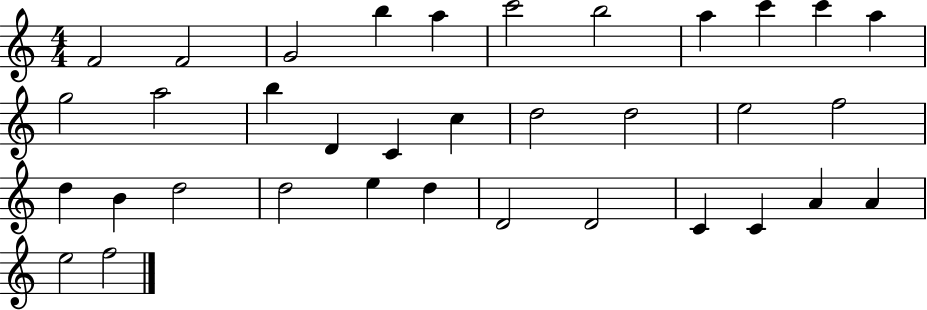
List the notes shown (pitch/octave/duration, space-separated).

F4/h F4/h G4/h B5/q A5/q C6/h B5/h A5/q C6/q C6/q A5/q G5/h A5/h B5/q D4/q C4/q C5/q D5/h D5/h E5/h F5/h D5/q B4/q D5/h D5/h E5/q D5/q D4/h D4/h C4/q C4/q A4/q A4/q E5/h F5/h